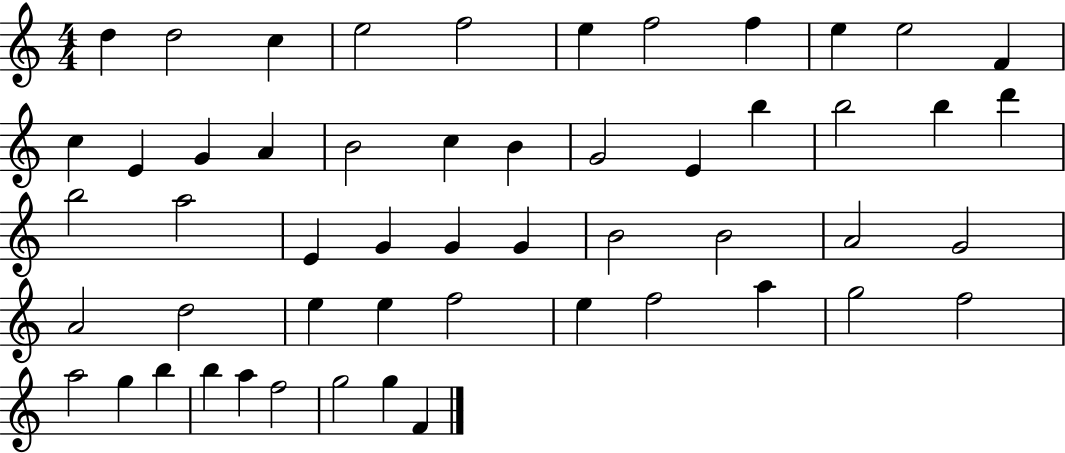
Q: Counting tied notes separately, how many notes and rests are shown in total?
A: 53